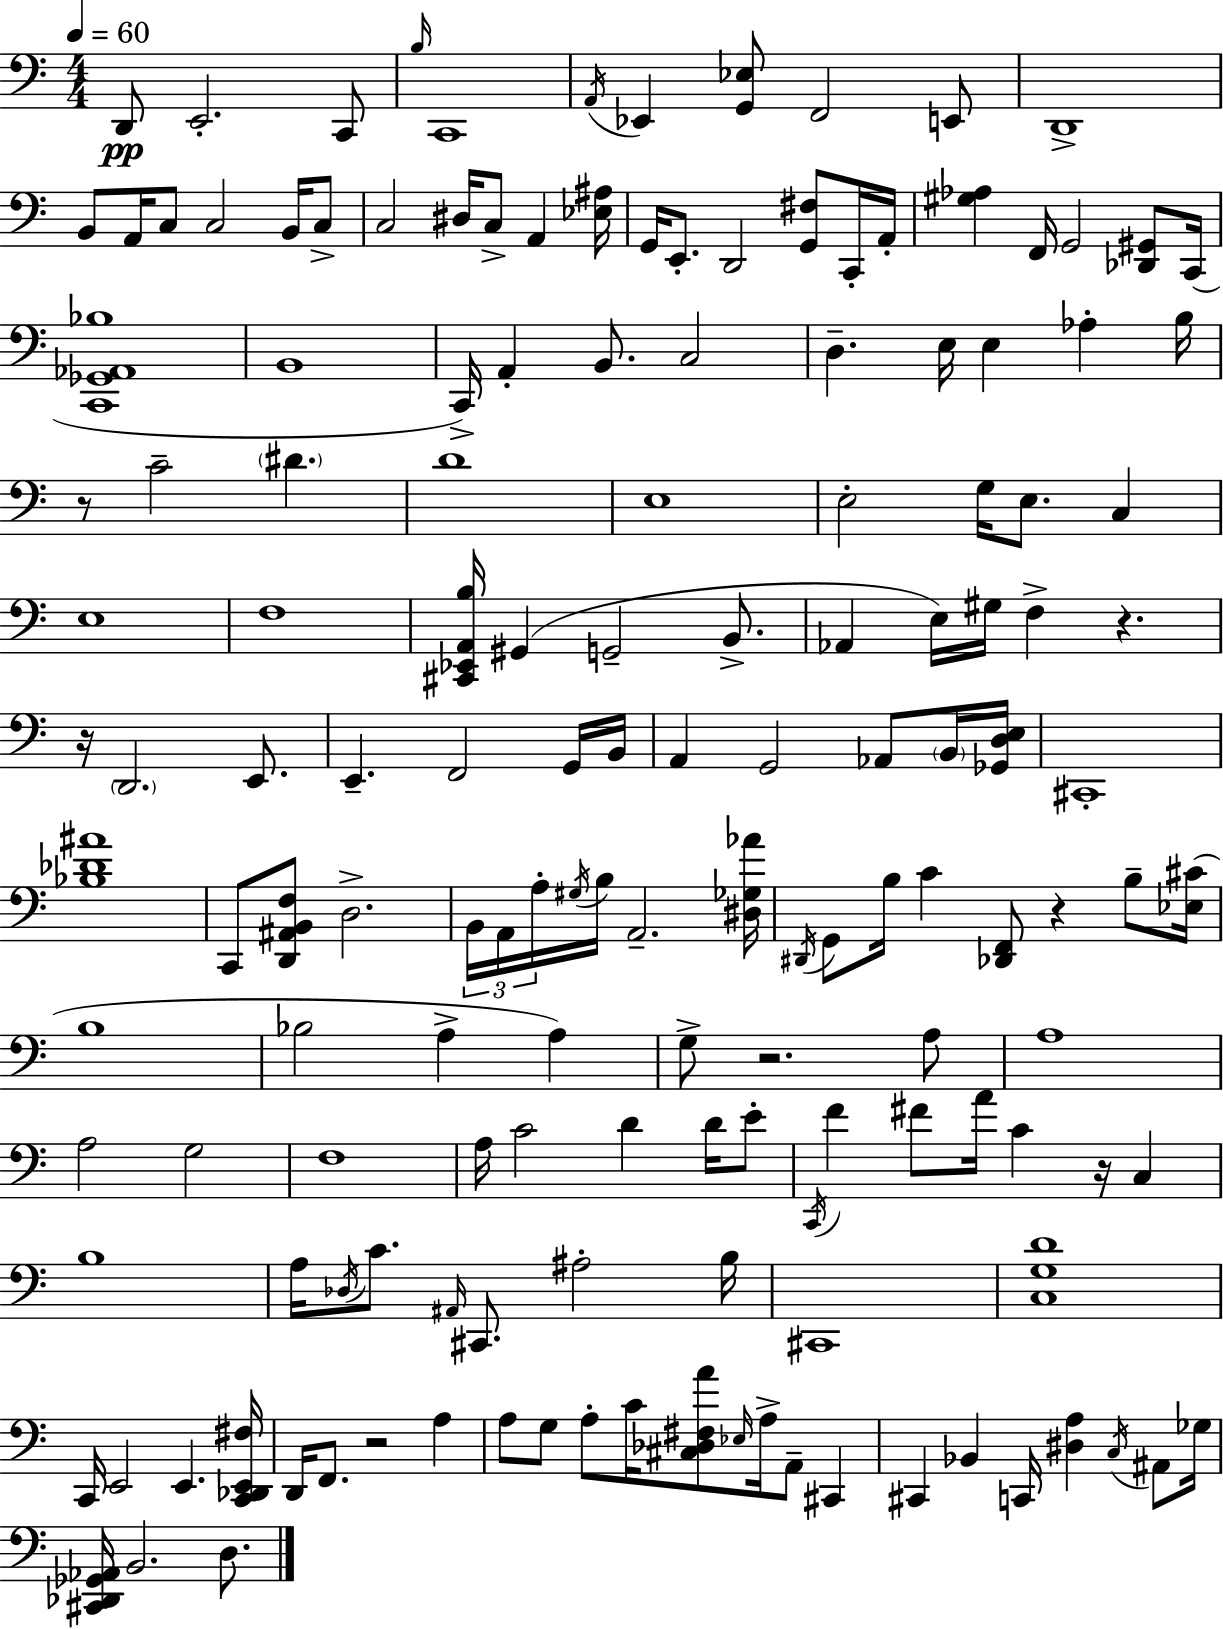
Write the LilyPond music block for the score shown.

{
  \clef bass
  \numericTimeSignature
  \time 4/4
  \key c \major
  \tempo 4 = 60
  d,8\pp e,2.-. c,8 | \grace { b16 } c,1 | \acciaccatura { a,16 } ees,4 <g, ees>8 f,2 e,8 | d,1-> | \break b,8 a,16 c8 c2 b,16 c8-> | c2 dis16 c8-> a,4 <ees ais>16 | g,16 e,8.-. d,2 <g, fis>8 c,16-. a,16-. | <gis aes>4 f,16 g,2 <des, gis,>8 c,16( | \break <c, ges, aes, bes>1 | b,1 | c,16->) a,4-. b,8. c2 | d4.-- e16 e4 aes4-. b16 | \break r8 c'2-- \parenthesize dis'4. | d'1 | e1 | e2-. g16 e8. c4 | \break e1 | f1 | <cis, ees, a, b>16 gis,4( g,2-- b,8.-> | aes,4 e16) gis16 f4-> r4. | \break r16 \parenthesize d,2. e,8. | e,4.-- f,2 g,16 b,16 | a,4 g,2 aes,8 \parenthesize b,16 <ges, d e>16 | cis,1-. | \break <bes des' ais'>1 | c,8 <d, ais, b, f>8 d2.-> | \tuplet 3/2 { b,16 a,16 a16-. } \acciaccatura { gis16 } b16 a,2.-- <dis ges aes'>16 | \acciaccatura { dis,16 } g,8 b16 c'4 <des, f,>8 r4 b8-- <ees cis'>16( | \break b1 | bes2 a4-> a4) | g8-> r2. a8 | a1 | \break a2 g2 | f1 | a16 c'2 d'4 d'16 e'8-. | \acciaccatura { c,16 } f'4 fis'8 a'16 c'4 r16 c4 | \break b1 | a16 \acciaccatura { des16 } c'8. \grace { ais,16 } cis,8. ais2-. b16 | cis,1 | <c g d'>1 | \break c,16 e,2 e,4. <c, des, e, fis>16 | d,16 f,8. r2 a4 | a8 g8 a8-. c'16 <cis des fis a'>8 \grace { ees16 } a16-> a,8-- cis,4 | cis,4 bes,4 c,16 <dis a>4 \acciaccatura { c16 } ais,8 ges16 | \break <cis, des, ges, aes,>16 b,2. d8. | \bar "|."
}